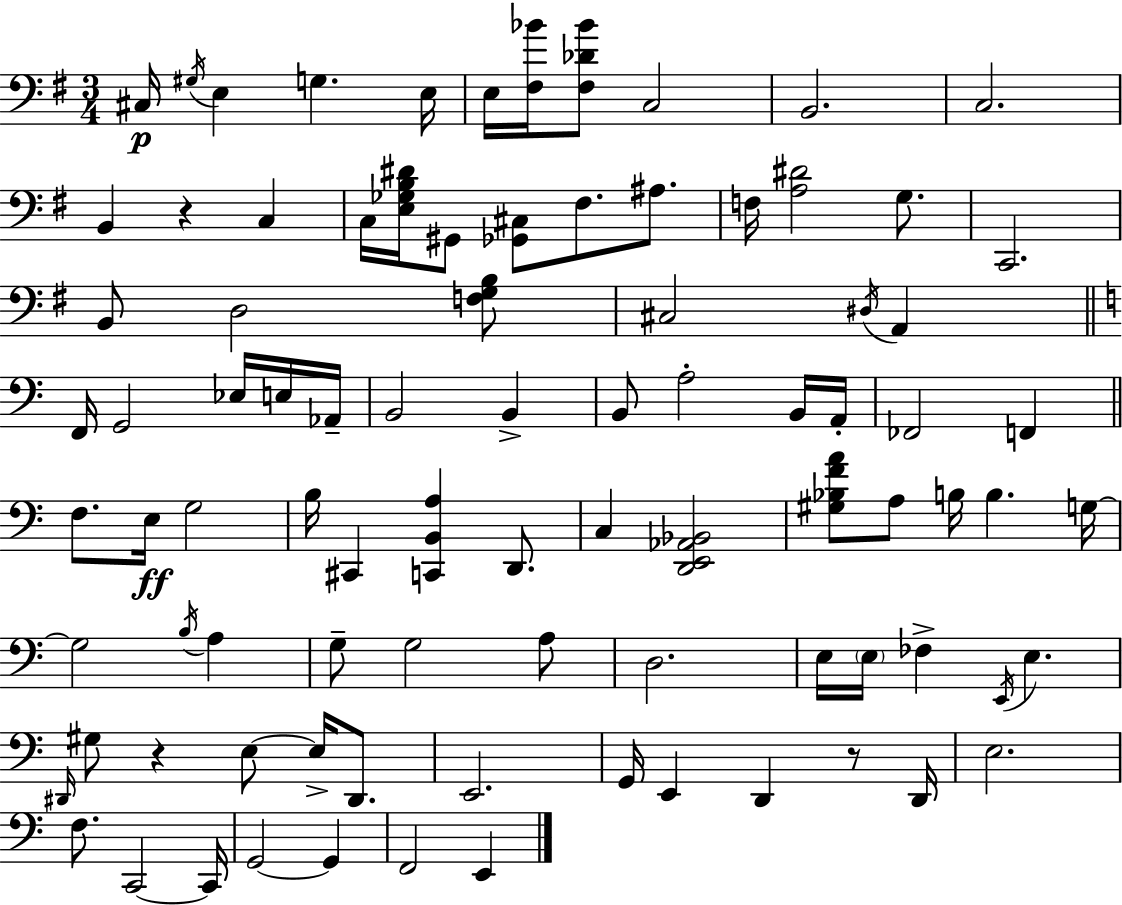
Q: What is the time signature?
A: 3/4